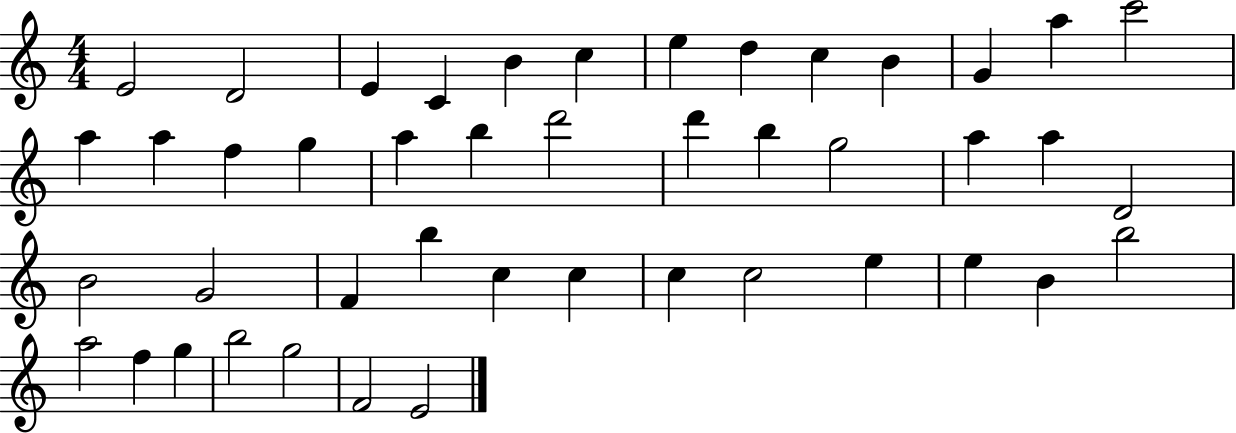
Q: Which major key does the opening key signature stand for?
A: C major